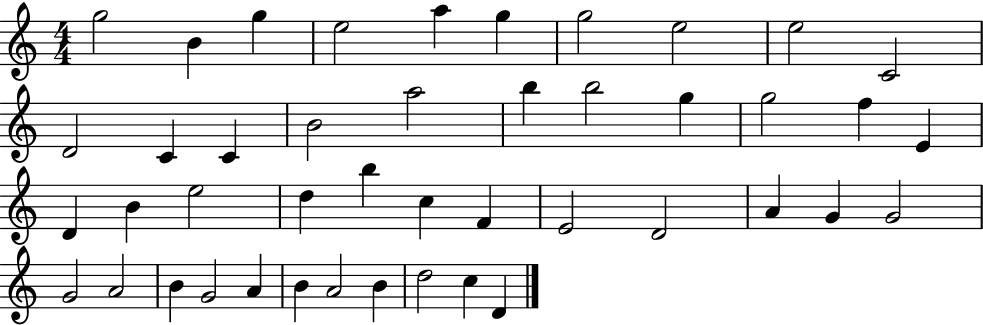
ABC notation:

X:1
T:
M:4/4
L:1/8
K:C
g4 B2 g2 | e4 a2 g2 | g4 e4 | e4 C4 |
D4 C2 C2 | B4 a4 | b2 b4 g2 | g4 f2 E2 |
D2 B2 e4 | d2 b2 c2 F2 | E4 D4 | A2 G2 G4 |
G4 A4 | B2 G4 A2 | B2 A4 B2 | d4 c2 D2 |]